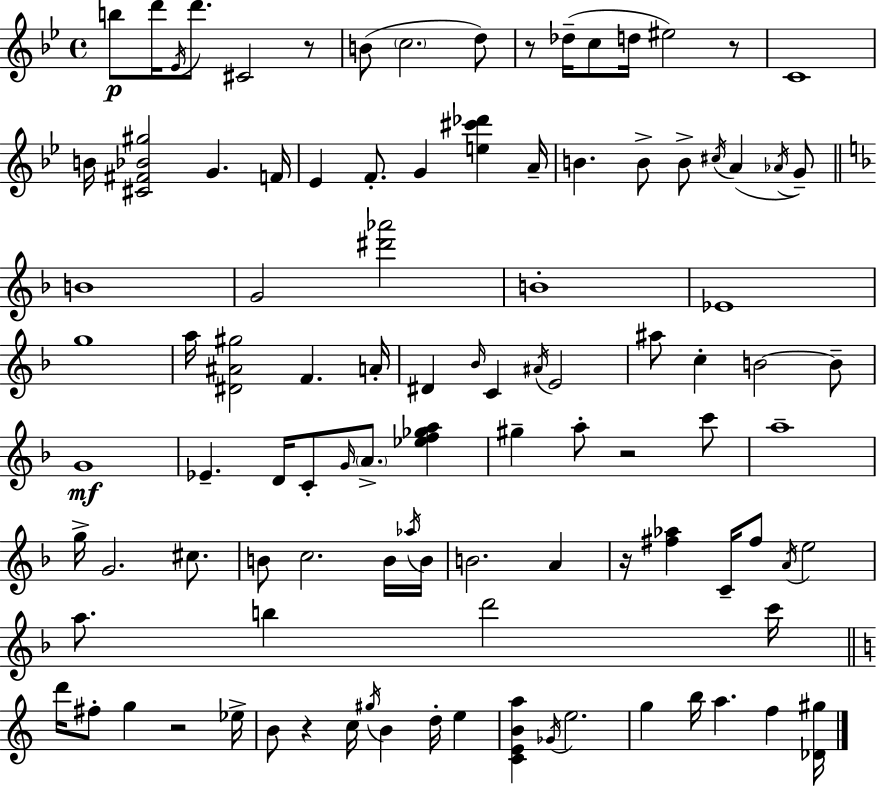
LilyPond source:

{
  \clef treble
  \time 4/4
  \defaultTimeSignature
  \key g \minor
  b''8\p d'''16 \acciaccatura { ees'16 } d'''8. cis'2 r8 | b'8( \parenthesize c''2. d''8) | r8 des''16--( c''8 d''16 eis''2) r8 | c'1 | \break b'16 <cis' fis' bes' gis''>2 g'4. f'16 | ees'4 f'8.-. g'4 <e'' cis''' des'''>4 a'16-- | b'4. b'8-> b'8-> \acciaccatura { cis''16 }( a'4 \acciaccatura { aes'16 }) g'8-- | \bar "||" \break \key f \major b'1 | g'2 <dis''' aes'''>2 | b'1-. | ees'1 | \break g''1 | a''16 <dis' ais' gis''>2 f'4. a'16-. | dis'4 \grace { bes'16 } c'4 \acciaccatura { ais'16 } e'2 | ais''8 c''4-. b'2~ b'8-- | \break g'1\mf | ees'4.-- d'16 c'8-. \grace { g'16 } \parenthesize a'8.-> <ees'' f'' ges'' a''>4 | gis''4-- a''8-. r2 c'''8 | a''1-- | \break g''16-> g'2. cis''8. | b'8 c''2. b'16 \acciaccatura { aes''16 } b'16 | b'2. a'4 | r16 <fis'' aes''>4 c'16-- fis''8 \acciaccatura { a'16 } e''2 | \break a''8. b''4 d'''2 c'''16 | \bar "||" \break \key c \major d'''16 fis''8-. g''4 r2 ees''16-> | b'8 r4 c''16 \acciaccatura { gis''16 } b'4 d''16-. e''4 | <c' e' b' a''>4 \acciaccatura { ges'16 } e''2. | g''4 b''16 a''4. f''4 <des' gis''>16 | \break \bar "|."
}